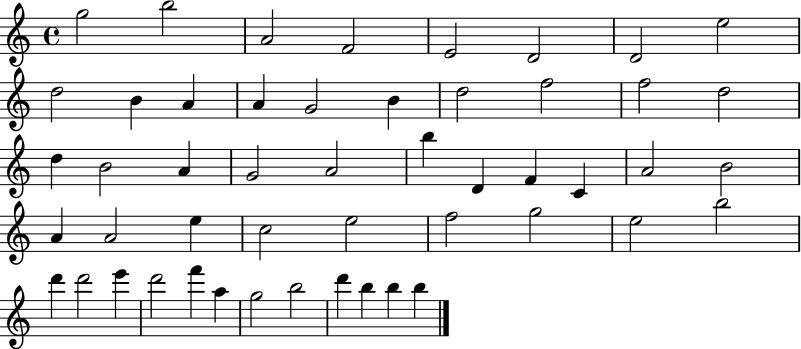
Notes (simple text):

G5/h B5/h A4/h F4/h E4/h D4/h D4/h E5/h D5/h B4/q A4/q A4/q G4/h B4/q D5/h F5/h F5/h D5/h D5/q B4/h A4/q G4/h A4/h B5/q D4/q F4/q C4/q A4/h B4/h A4/q A4/h E5/q C5/h E5/h F5/h G5/h E5/h B5/h D6/q D6/h E6/q D6/h F6/q A5/q G5/h B5/h D6/q B5/q B5/q B5/q